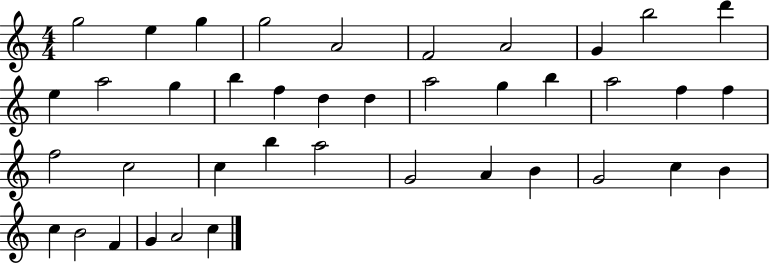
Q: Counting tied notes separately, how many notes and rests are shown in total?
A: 40